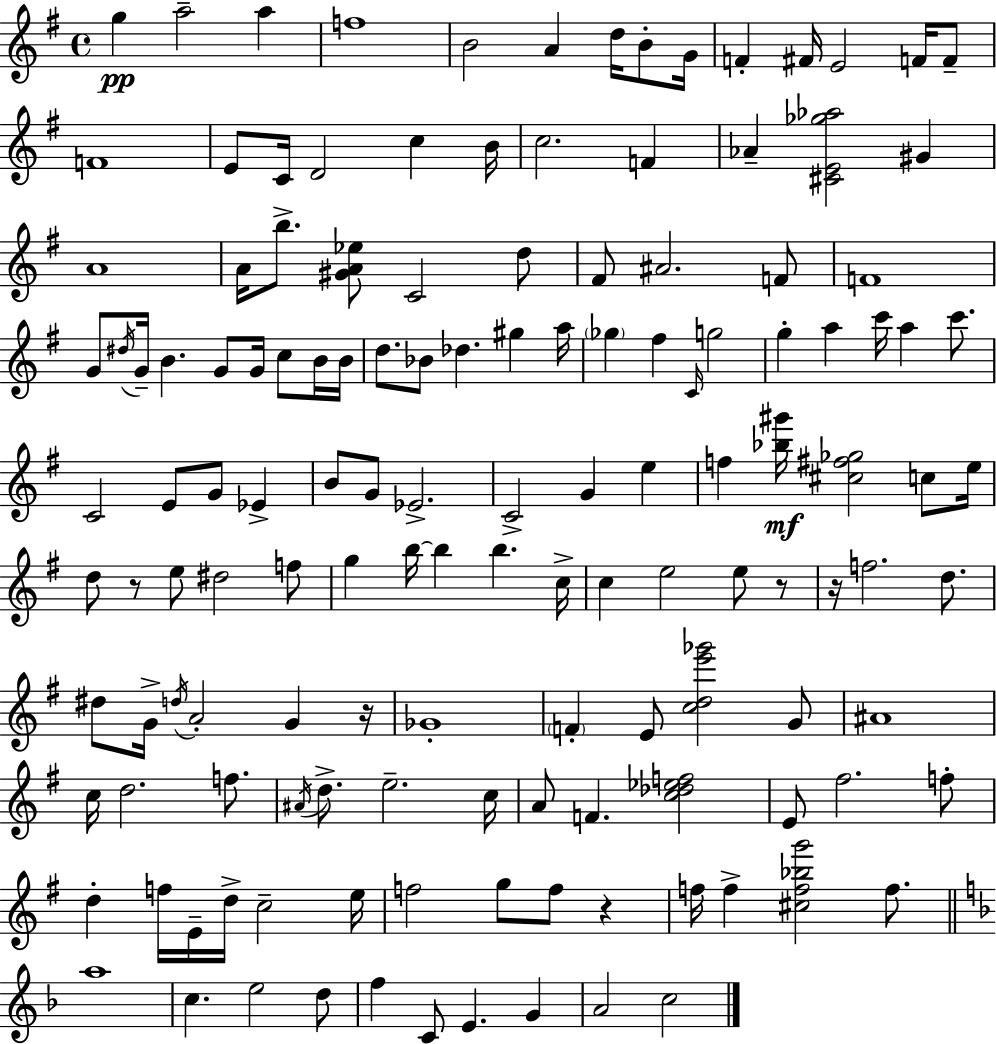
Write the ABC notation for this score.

X:1
T:
M:C
L:1/8
K:G
!pp!g2 !tenuto!a4 a2 | =f8 | B4 A2 d/2 .B G/2 | .=F2 ^F/2 E4 =F/2 !tenuto!=F |
=F8 | E C/2 D4 c2 B/2 | c6 =F2 | !tenuto!_A2 [^CE_g_a]4 ^G2 |
A8 | A/2 !accent!b3/2 [^GA_e] C4 d | F ^A6 =F | =F8 |
G {/^d/2} !tenuto!G/2 B3 G G/2 c B/2 B/2 | d3/2 _B _d3 ^g2 a/2 | _g2 f2 {C/2} =g4 | .g2 a2 c'/2 a2 c'3/2 |
C4 E G !accent!_E2 | B G !accent!_E6 | !accent!C4 G2 e2 | =f2 !mf![_b^g']/2 [^c^f_g]4 =c e/2 |
d z e ^d4 =f | g2 b/2- b2 b3 !accent!c/2 | c2 e4 e z | z/2 =f6 d3/2 |
^d !accent!G/2 {/=d/2} .A4 G2 z/2 | ._G8 | .=F2 E [cde'_g']4 =G | ^A8 |
c/2 d6 =f3/2 | {/^A/2} !accent!d3/2 !tenuto!e6 c/2 | A =F3 [c_d_e=f]4 | E f6 .=f |
.d2 =f/2 !tenuto!E/2 !accent!d/2 !tenuto!c4 e/2 | =f4 g =f z2 | =f/2 !accent!=f2 [^c=f_bg']4 =f3/2 ||
K:Dm
a8 | c3 e4 d | f2 C E3 G2 | A4 c4 |]